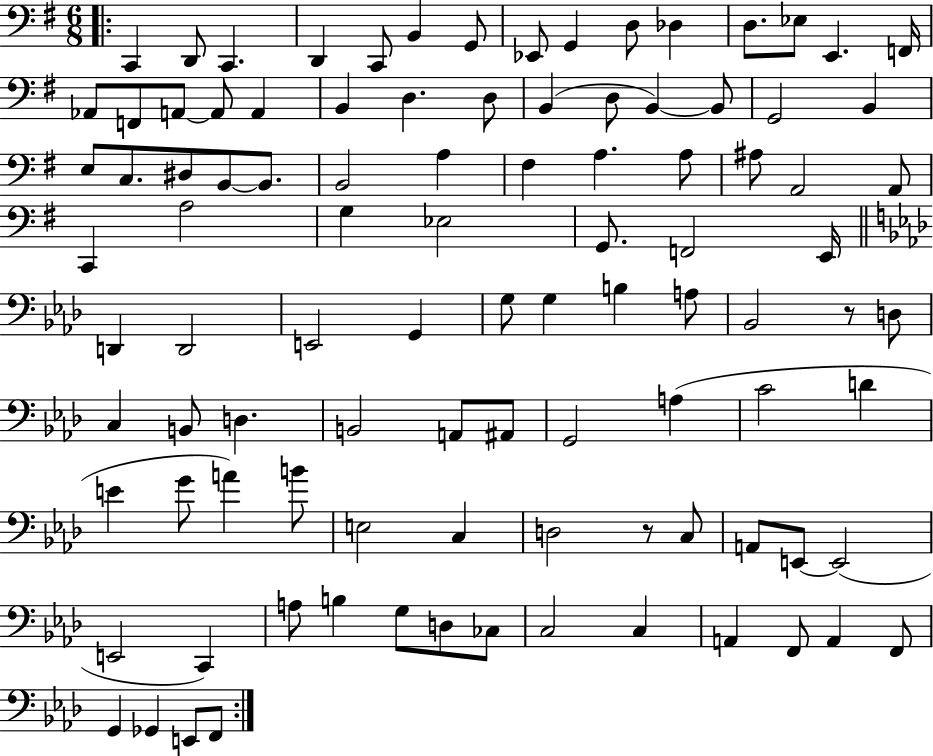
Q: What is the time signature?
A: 6/8